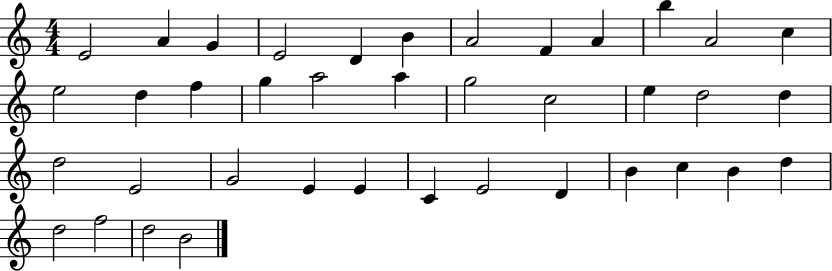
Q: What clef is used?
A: treble